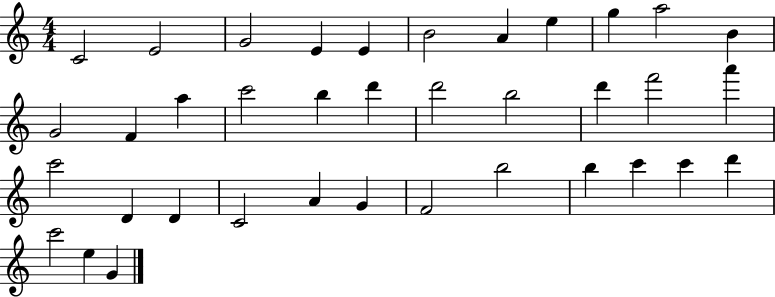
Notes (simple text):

C4/h E4/h G4/h E4/q E4/q B4/h A4/q E5/q G5/q A5/h B4/q G4/h F4/q A5/q C6/h B5/q D6/q D6/h B5/h D6/q F6/h A6/q C6/h D4/q D4/q C4/h A4/q G4/q F4/h B5/h B5/q C6/q C6/q D6/q C6/h E5/q G4/q